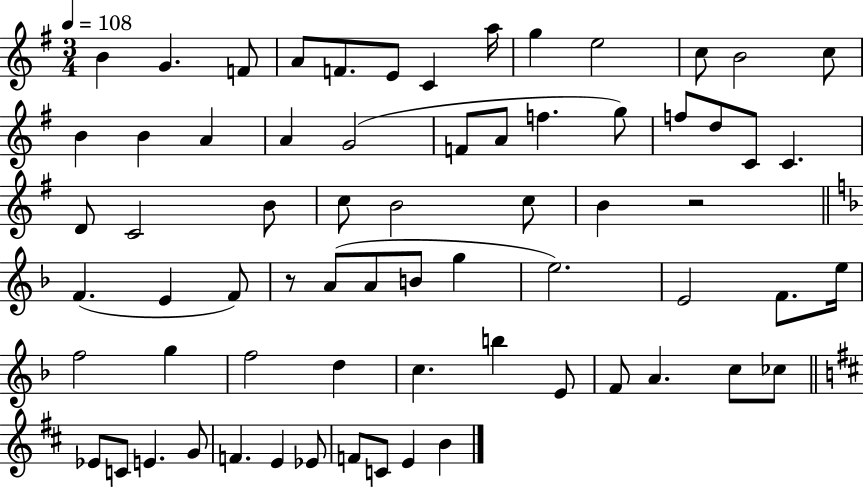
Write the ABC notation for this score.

X:1
T:
M:3/4
L:1/8
Q:1/4=108
K:G
B2 G3 =F | A =F3/2 E C2 a/2 | g2 e4 | c B4 c |
B2 B2 A2 | A2 (G4 | =F A =f3 g) | =f d C C3 |
D C4 B | c B4 c | B2 z4 ||
K:Dm
(F3 E2 F) | z (A A =B g2 | e6) | E4 F3/2 e/2 |
f4 g2 | f4 d2 | c3 =b2 E | F A3 c _c ||
K:Bm
_E =C =E3 G | =F3 E2 _E | =F =C E2 B2 |]